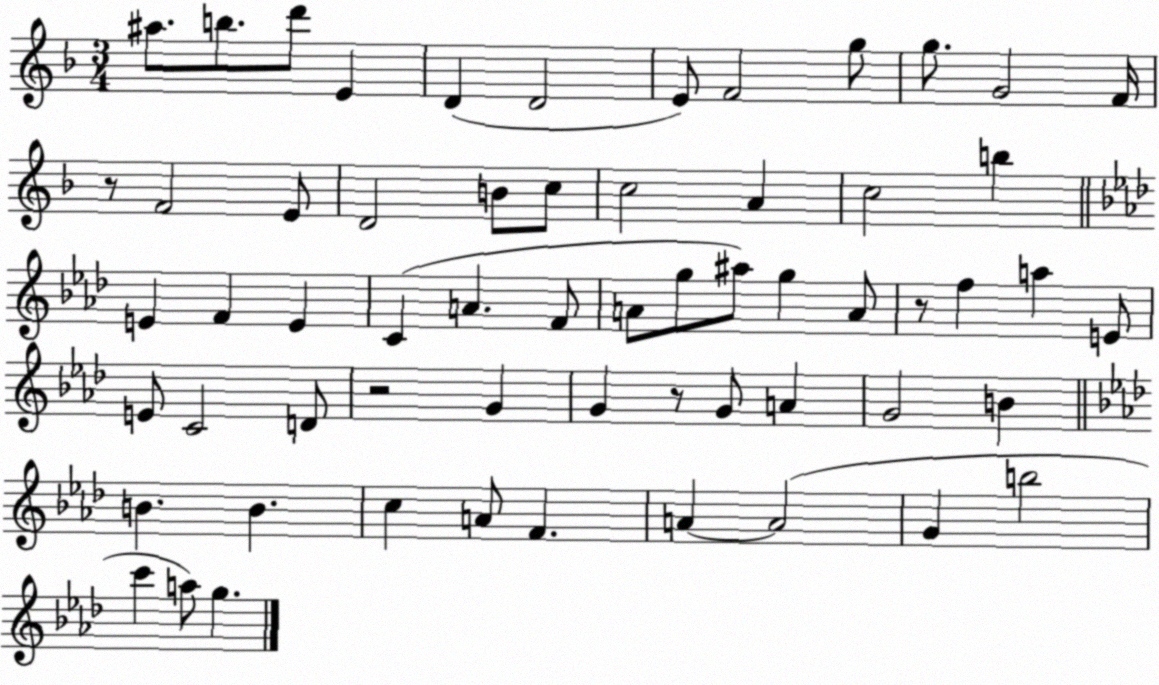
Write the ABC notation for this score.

X:1
T:
M:3/4
L:1/8
K:F
^a3/2 =b3/2 d' E2 | (D2 D4 | E) F4 g | g3/2 G4 F/2 |
z F4 E | D4 =B c | c4 A2 | c4 =b2 ||
K:Fm
=E2 F2 =E2 | (C2 =A3 F | =A g ^a) g2 =A | z f2 =a2 =E |
=E C4 =D | z4 G2 | G2 z G =A2 | G4 =B2 ||
K:Fm
=B3 =B3 | c2 =A F3 | =A2- (=A4 | G2 =b4 |
c'2 =a) g3 |]